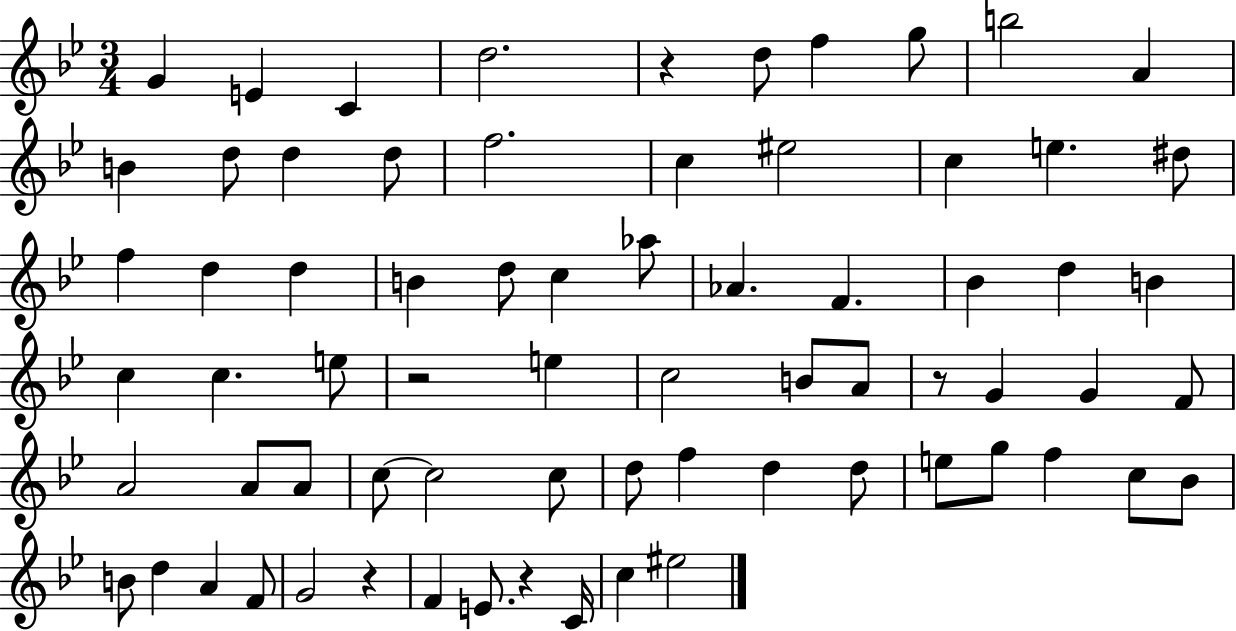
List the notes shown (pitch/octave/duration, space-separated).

G4/q E4/q C4/q D5/h. R/q D5/e F5/q G5/e B5/h A4/q B4/q D5/e D5/q D5/e F5/h. C5/q E#5/h C5/q E5/q. D#5/e F5/q D5/q D5/q B4/q D5/e C5/q Ab5/e Ab4/q. F4/q. Bb4/q D5/q B4/q C5/q C5/q. E5/e R/h E5/q C5/h B4/e A4/e R/e G4/q G4/q F4/e A4/h A4/e A4/e C5/e C5/h C5/e D5/e F5/q D5/q D5/e E5/e G5/e F5/q C5/e Bb4/e B4/e D5/q A4/q F4/e G4/h R/q F4/q E4/e. R/q C4/s C5/q E#5/h